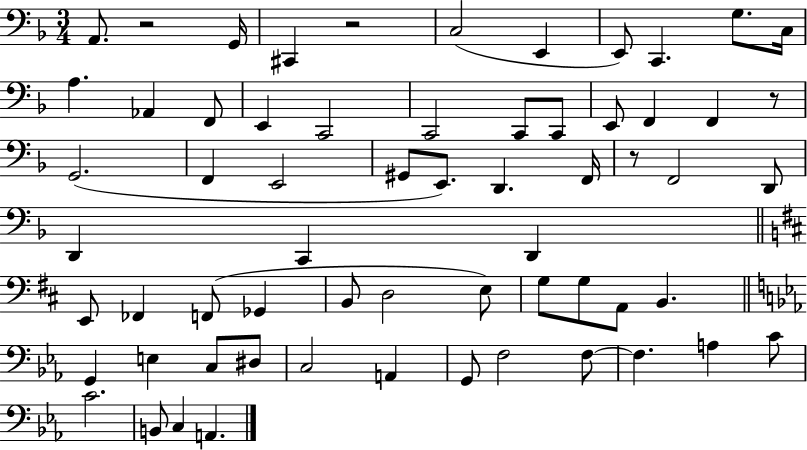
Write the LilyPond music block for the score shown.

{
  \clef bass
  \numericTimeSignature
  \time 3/4
  \key f \major
  a,8. r2 g,16 | cis,4 r2 | c2( e,4 | e,8) c,4. g8. c16 | \break a4. aes,4 f,8 | e,4 c,2 | c,2 c,8 c,8 | e,8 f,4 f,4 r8 | \break g,2.( | f,4 e,2 | gis,8 e,8.) d,4. f,16 | r8 f,2 d,8 | \break d,4 c,4 d,4 | \bar "||" \break \key b \minor e,8 fes,4 f,8( ges,4 | b,8 d2 e8) | g8 g8 a,8 b,4. | \bar "||" \break \key ees \major g,4 e4 c8 dis8 | c2 a,4 | g,8 f2 f8~ | f4. a4 c'8 | \break c'2. | b,8 c4 a,4. | \bar "|."
}